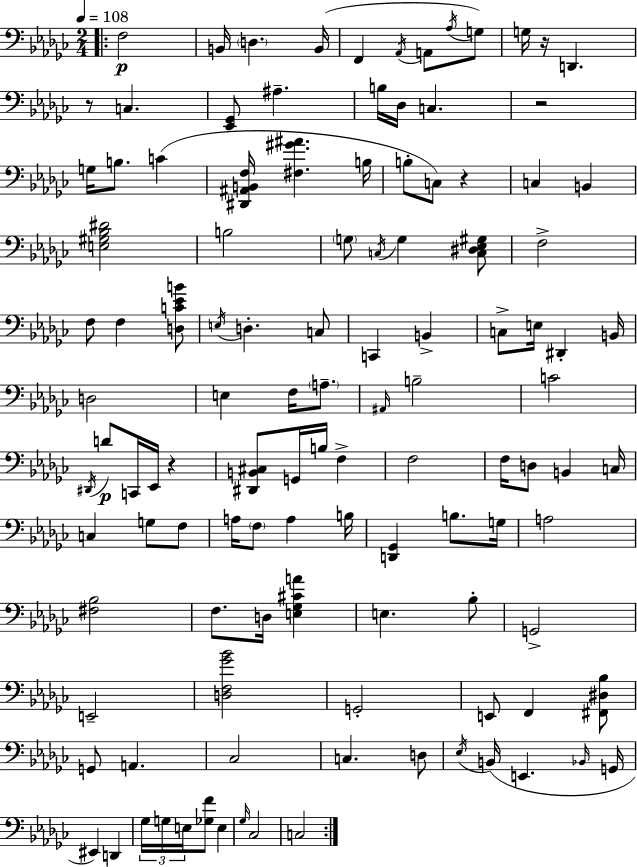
{
  \clef bass
  \numericTimeSignature
  \time 2/4
  \key ees \minor
  \tempo 4 = 108
  \repeat volta 2 { \bar ".|:" f2\p | b,16 \parenthesize d4. b,16( | f,4 \acciaccatura { aes,16 } a,8 \acciaccatura { aes16 } g8) | g16 r16 d,4. | \break r8 c4. | <ees, ges,>8 ais4.-- | b16 des16 c4. | r2 | \break g16 b8. c'4( | <dis, ais, b, f>16 <fis gis' ais'>4. b16 | b8-. c8) r4 | c4 b,4 | \break <e gis bes dis'>2 | b2 | \parenthesize g8 \acciaccatura { c16 } g4 <c dis ees gis>8 | f2-> | \break f8 f4 <d c' ees' b'>8 | \acciaccatura { e16 } d4.-. c8 | c,4 b,4-> | c8-> e16 dis,4-. b,16 | \break d2 | e4 f16 \parenthesize a8.-- | \grace { ais,16 } b2-- | c'2 | \break \acciaccatura { dis,16 }\p d'8 c,16 ees,16 r4 | <dis, b, cis>8 g,16 b16 f4-> | f2 | f16 d8 b,4 c16 | \break c4 g8 f8 | a16 \parenthesize f8 a4 b16 | <d, ges,>4 b8. g16 | a2 | \break <fis bes>2 | f8. d16 <e ges cis' a'>4 | e4. bes8-. | g,2-> | \break e,2-- | <d f ges' bes'>2 | g,2-. | e,8 f,4 <fis, dis bes>8 | \break g,8 a,4. | ces2 | c4. d8 | \acciaccatura { ees16 } b,16( e,4. \grace { bes,16 } g,16 | \break eis,4) d,4 | \tuplet 3/2 { ges16 g16 e16 } <ges f'>8 e4 | \grace { ges16 } ces2 | c2 | \break }
}